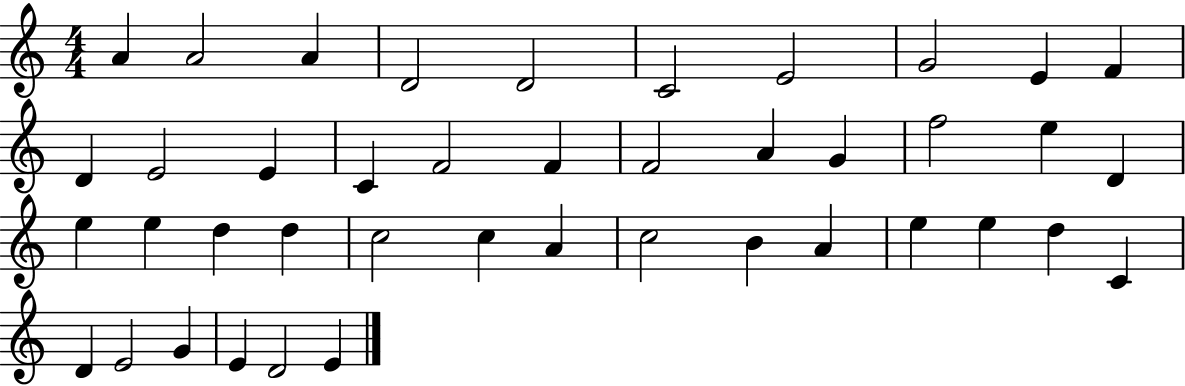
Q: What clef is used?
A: treble